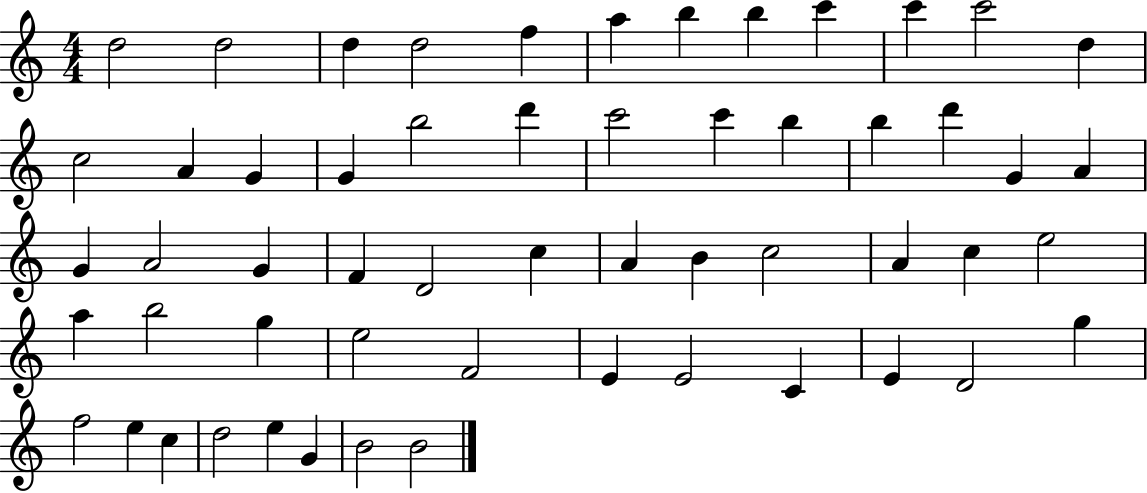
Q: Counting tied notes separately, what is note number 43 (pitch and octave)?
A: E4